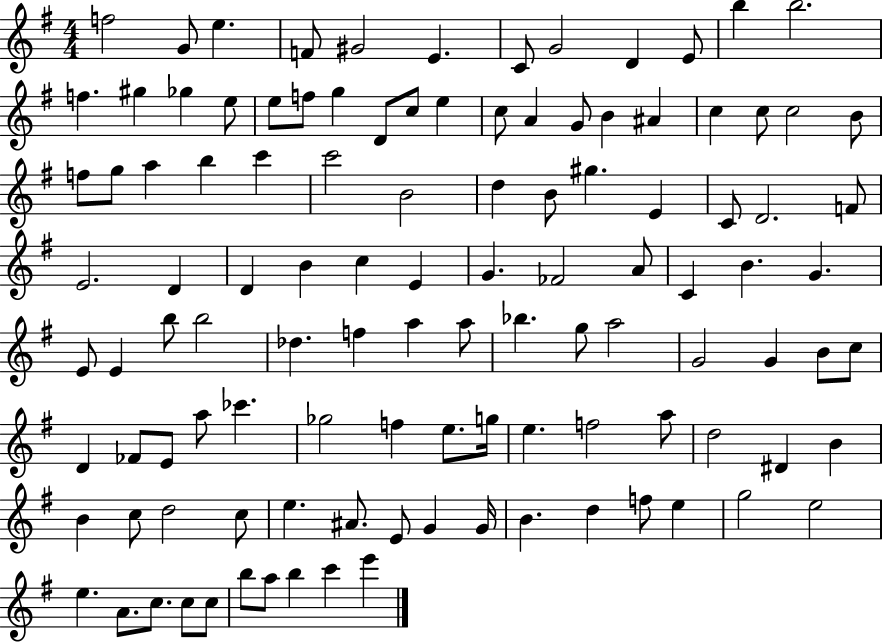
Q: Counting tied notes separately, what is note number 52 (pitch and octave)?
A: G4